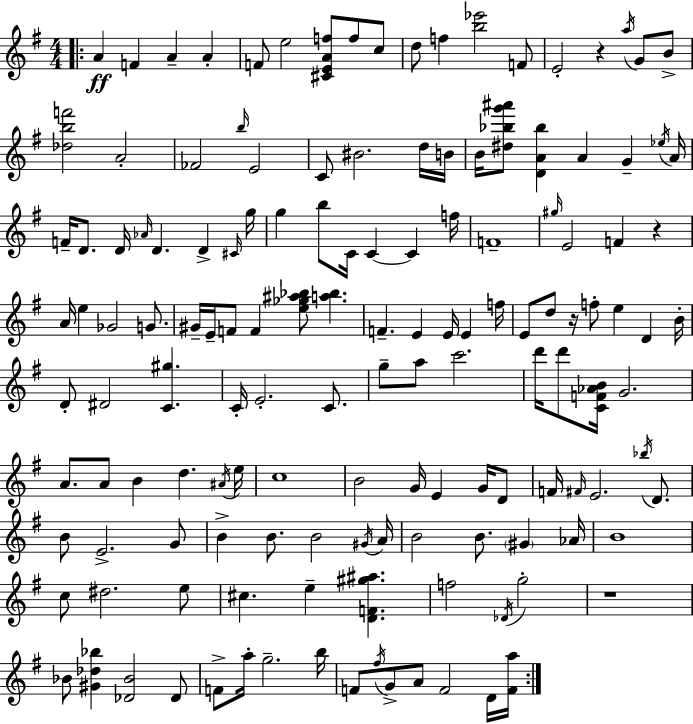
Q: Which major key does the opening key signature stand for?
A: G major